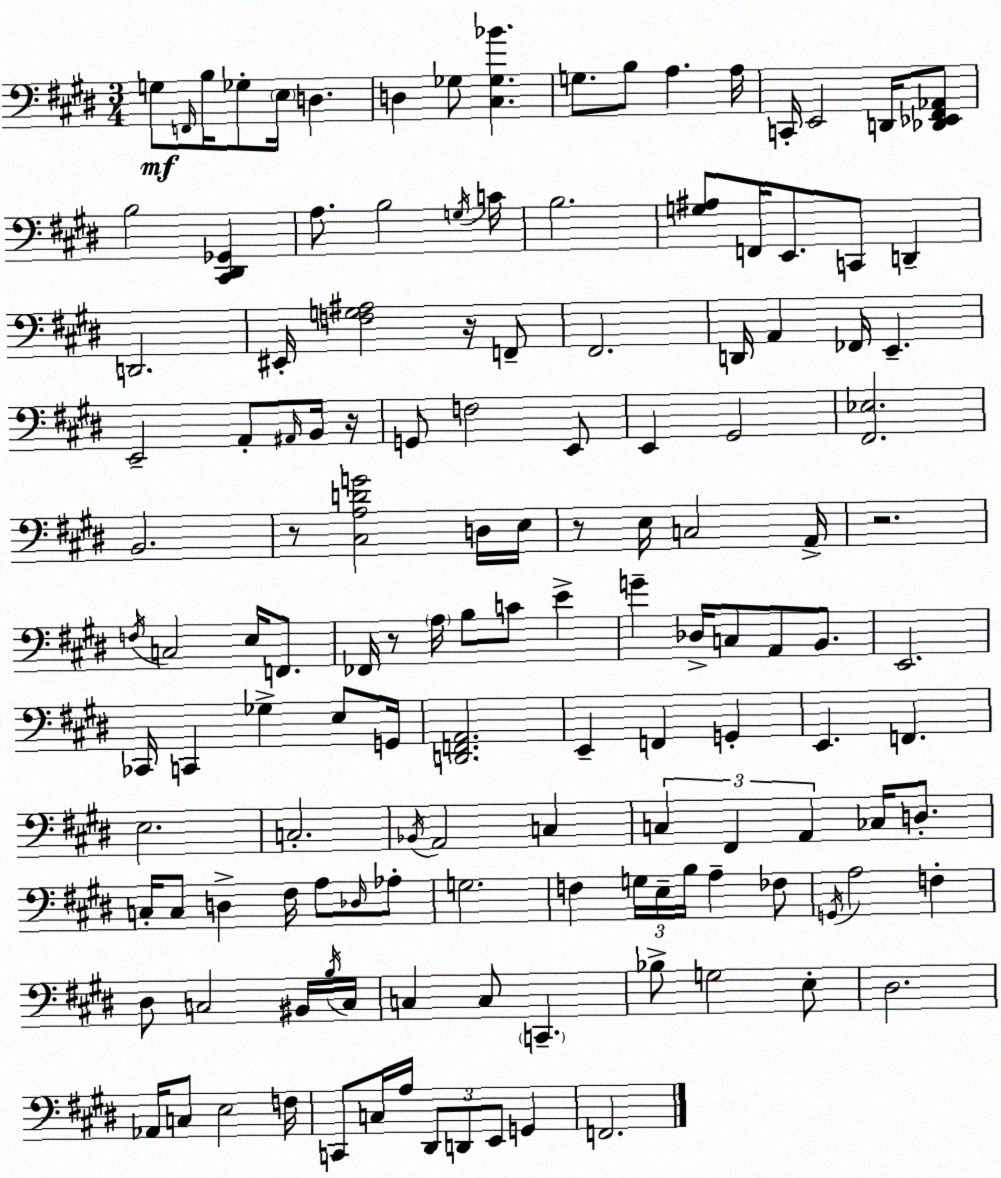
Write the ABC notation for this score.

X:1
T:
M:3/4
L:1/8
K:E clef=bass
!mf!=G, {=F,,/2} B,/2 ._G, E,/2 =D,3 | =D,2 _G, [C,_G,_B]3 | =G,3/2 B, A,3 A,/2 | .=C,,/2 E,,4 =D,,/2 [_D,,_E,,F,,_A,,] |
B,4 [C,,D,,_G,,]2 | A,3/2 B,4 {/=G,/2} =C/2 | B,6 | [=G,^A,] =F,,/2 E,,3/2 =C,, !tenuto!=D,,2 |
=D,,6 | .^E,,/2 [=F,=G,^A,]4 z/2 !tenuto!=F,, | F,,6 | =D,,/2 A,,2 _F,,/2 !tenuto!E,,3 |
!tenuto!E,,4 .A,, {^A,,/2} B,,/2 z/2 | =G,, =F,4 E,, | E,,2 G,,4 | [F,,_E,]6 |
B,,6 | z [C,A,=D=G]4 =D,/2 E,/2 | z E,/2 =C,4 !accent!A,,/2 | z6 |
{/=F,/2} =C,4 E,/2 =F,,3/2 | _F,,/2 z A,/2 B, =C !accent!E2 | !tenuto!=G2 !accent!_D,/2 =C, A,, B,,3/2 | E,,6 |
_C,,/2 =C,,2 !accent!_G,2 E, =G,,/2 | [=D,,=F,,A,,]6 | !tenuto!E,,2 =F,,2 .=G,,2 | E,,3 =F,,3 |
E,6 | .=C,6 | {/_B,,/2} A,,4 =C,2 | (3=C,2 F,,2 A,,2 _C,/2 .=D,3/2 |
.=C,/2 =C, !accent!=D,2 F,/2 A, {_D,/2} ._A, | =G,6 | =F,2 (3=G,/2 !tenuto!E,/2 B,/2 !tenuto!A,2 _F, | {/=G,,/2} A,4 .=F,2 |
D, =C,4 ^B,,/2 {/=B,/2} =C,/2 | =C,2 =C, !tenuto!=C,,3 | !accent!_B, =G,4 .E, | D,6 |
_A,,/2 =C, E,4 =F,/2 | =C,, =C,/2 A,/2 (3D,, =D,, E,, =G,,2 | =F,,6 |]